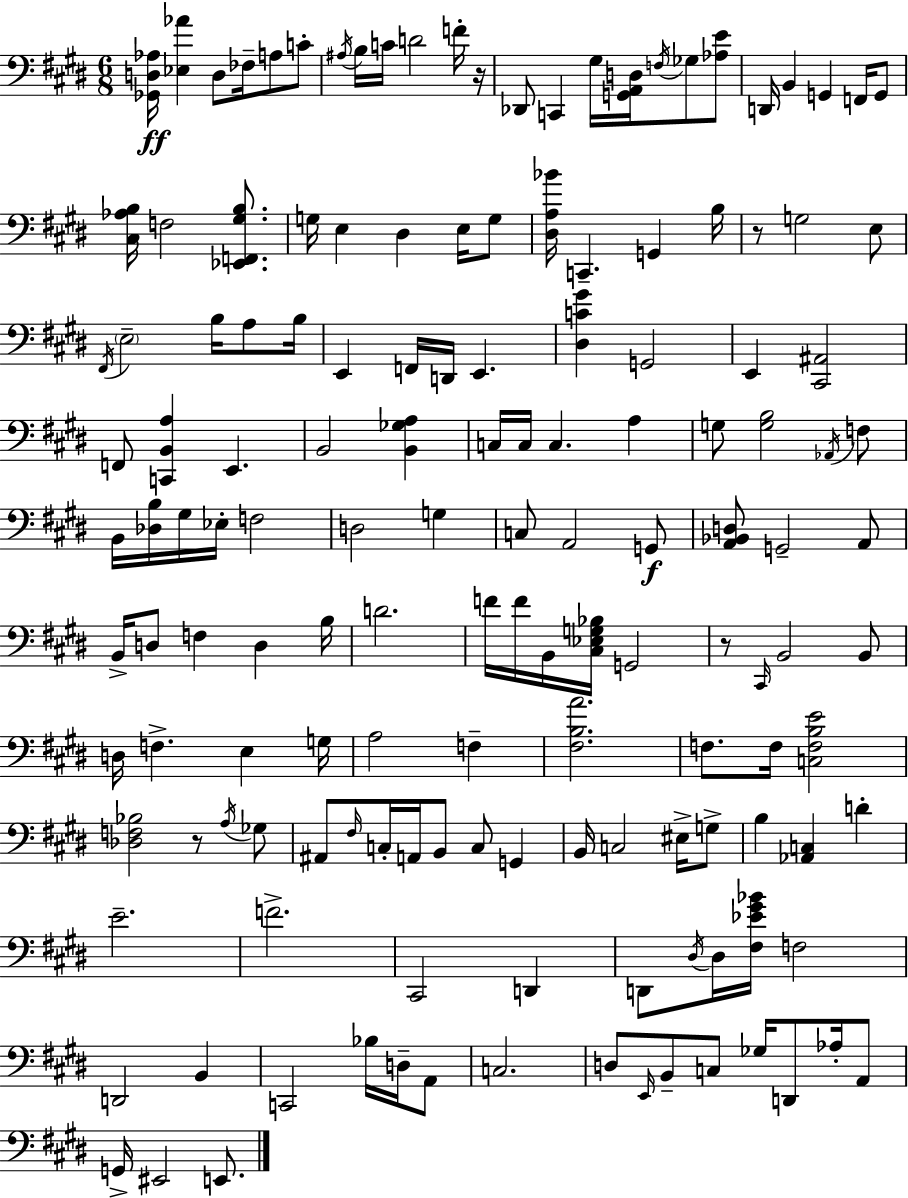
[Gb2,D3,Ab3]/s [Eb3,Ab4]/q D3/e Fb3/s A3/e C4/e {A#3/s} B3/s C4/s D4/h F4/s R/s Db2/e C2/q G#3/s [G2,A2,D3]/s {F3/s} Gb3/e [Ab3,E4]/e D2/s B2/q G2/q F2/s G2/e [C#3,Ab3,B3]/s F3/h [Eb2,F2,G#3,B3]/e. G3/s E3/q D#3/q E3/s G3/e [D#3,A3,Bb4]/s C2/q. G2/q B3/s R/e G3/h E3/e {F#2/s} E3/h B3/s A3/e B3/s E2/q F2/s D2/s E2/q. [D#3,C4,G#4]/q G2/h E2/q [C#2,A#2]/h F2/e [C2,B2,A3]/q E2/q. B2/h [B2,Gb3,A3]/q C3/s C3/s C3/q. A3/q G3/e [G3,B3]/h {Ab2/s} F3/e B2/s [Db3,B3]/s G#3/s Eb3/s F3/h D3/h G3/q C3/e A2/h G2/e [A2,Bb2,D3]/e G2/h A2/e B2/s D3/e F3/q D3/q B3/s D4/h. F4/s F4/s B2/s [C#3,Eb3,G3,Bb3]/s G2/h R/e {C#2/s} B2/h B2/e D3/s F3/q. E3/q G3/s A3/h F3/q [F#3,B3,A4]/h. F3/e. F3/s [C3,F3,B3,E4]/h [Db3,F3,Bb3]/h R/e {A3/s} Gb3/e A#2/e {F#3/s} C3/s A2/s B2/e C3/e G2/q B2/s C3/h E#3/s G3/e B3/q [Ab2,C3]/q D4/q E4/h. F4/h. C#2/h D2/q D2/e {D#3/s} D#3/s [F#3,Eb4,G#4,Bb4]/s F3/h D2/h B2/q C2/h Bb3/s D3/s A2/e C3/h. D3/e {E2/s} B2/e C3/e Gb3/s D2/e Ab3/s A2/e G2/s E#2/h E2/e.